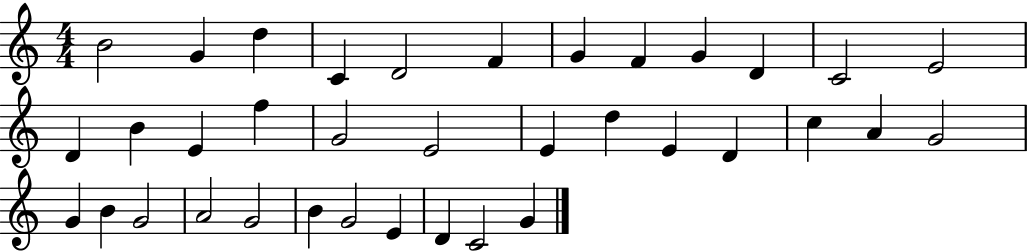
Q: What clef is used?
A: treble